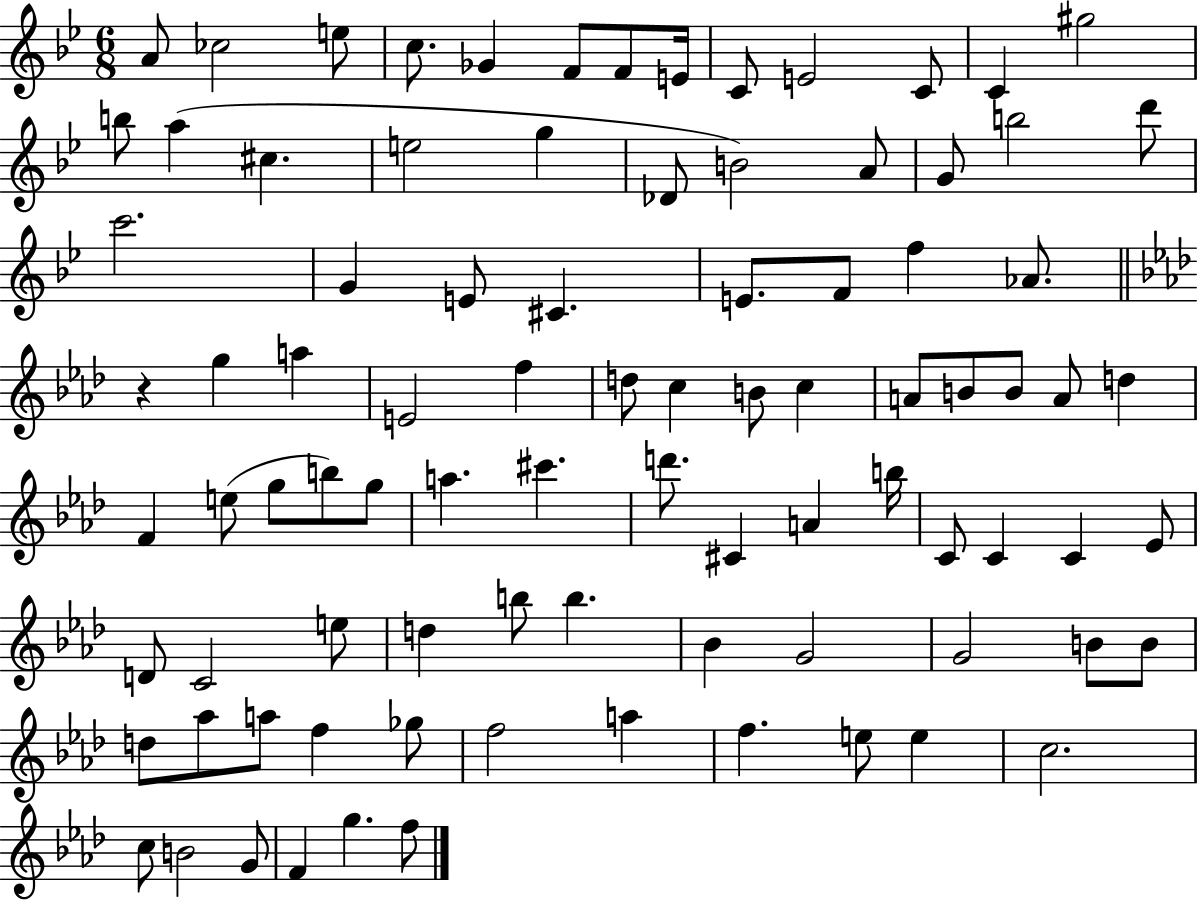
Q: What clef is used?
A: treble